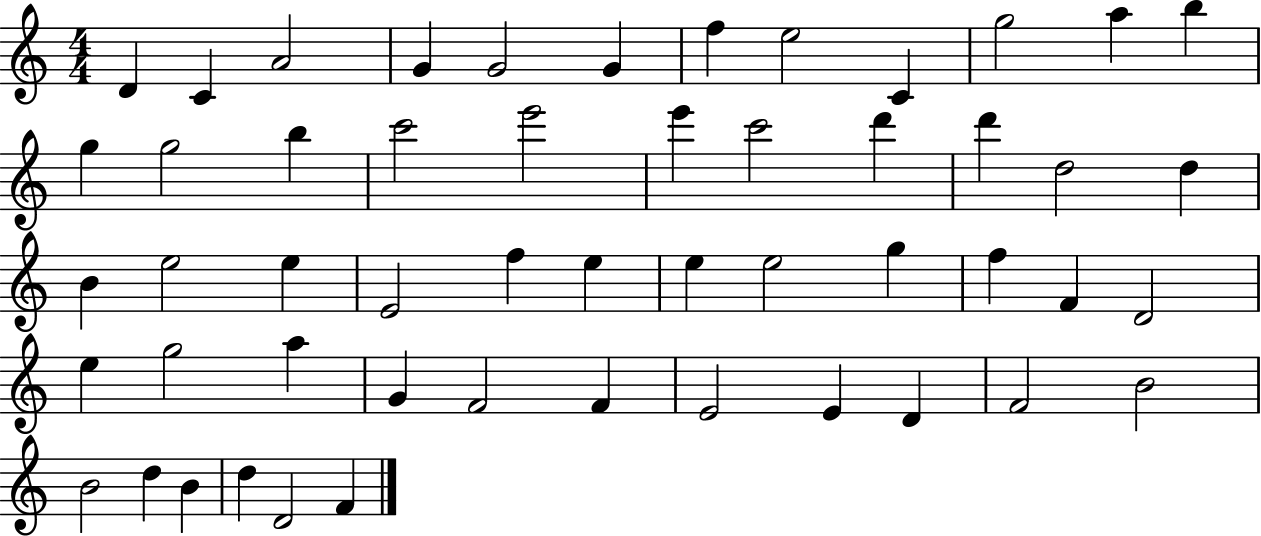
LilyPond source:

{
  \clef treble
  \numericTimeSignature
  \time 4/4
  \key c \major
  d'4 c'4 a'2 | g'4 g'2 g'4 | f''4 e''2 c'4 | g''2 a''4 b''4 | \break g''4 g''2 b''4 | c'''2 e'''2 | e'''4 c'''2 d'''4 | d'''4 d''2 d''4 | \break b'4 e''2 e''4 | e'2 f''4 e''4 | e''4 e''2 g''4 | f''4 f'4 d'2 | \break e''4 g''2 a''4 | g'4 f'2 f'4 | e'2 e'4 d'4 | f'2 b'2 | \break b'2 d''4 b'4 | d''4 d'2 f'4 | \bar "|."
}